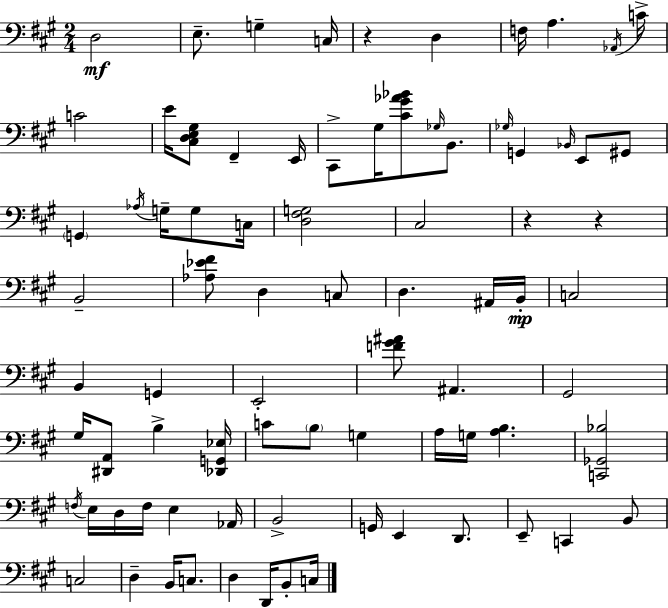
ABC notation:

X:1
T:
M:2/4
L:1/8
K:A clef=bass
!mf!D,4 | !tenuto!E,3/2 !tenuto!=G,2 =C,/2 | z2 D,2 | =F,/2 A,3 {/_A,,/2} !accent!=C/2 |
=C4 | E/2 [C,D,E,G,] !tenuto!F,,2 E,,/2 | !accent!C,, G,/2 [CG_A_B] {_G,/2} =B,,3/2 | {_G,/2} =G,,2 {_B,,/2} E,, ^G,, |
=G,,2 {/_A,/2} !tenuto!=G,/2 =G, =C,/2 | [D,F,=G,]4 | C,4 | z2 z2 |
!tenuto!B,,4 | [_A,_EF] D,2 =C, | D,3 ^A,,/2 !mp!.B,,/2 | =C,4 |
B,,2 =G,,2 | .E,,4 | [=FG^A] ^A,,3 | G,,4 |
G,/2 [^D,,A,,] !accent!B,2 [_D,,=G,,_E,]/2 | =C B, =G,2 | A,/2 =G,/2 [A,B,]3 | [=C,,_G,,_B,]4 |
{/=F,/2} E,/2 D,/2 =F,/2 E,2 _A,,/2 | !accent!B,,4 | =G,,/2 E,,2 D,,3/2 | !tenuto!E,, =C,,2 B,, |
=C,4 | !tenuto!D,2 B,,/2 =C,3/2 | D,2 D,,/2 .B,, =C,/2 |]